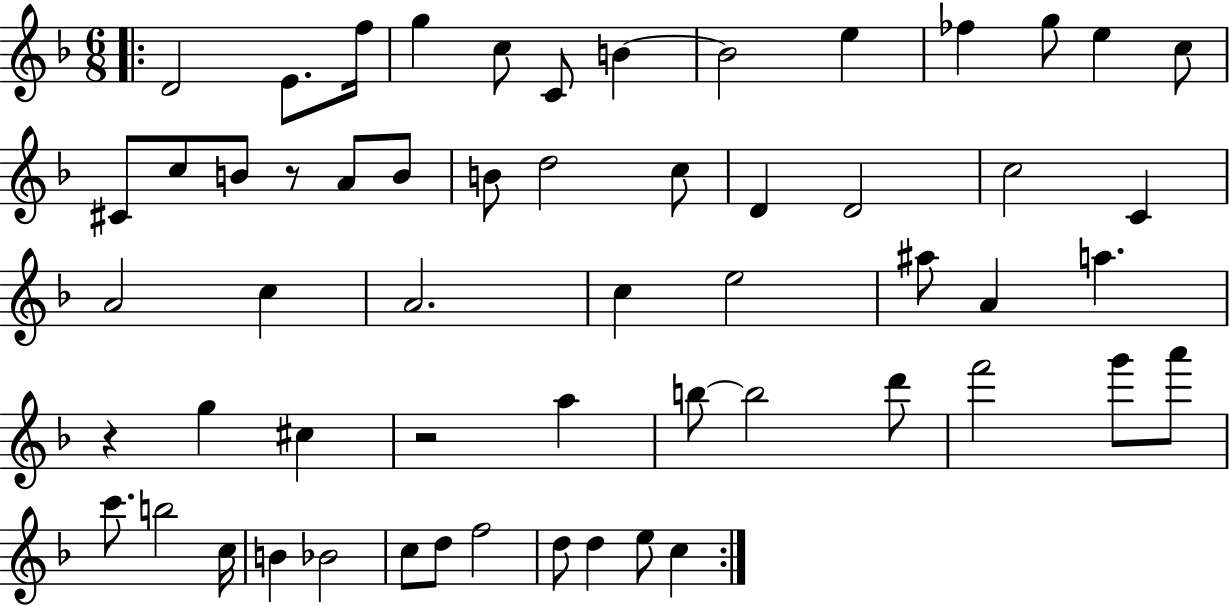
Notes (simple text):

D4/h E4/e. F5/s G5/q C5/e C4/e B4/q B4/h E5/q Fb5/q G5/e E5/q C5/e C#4/e C5/e B4/e R/e A4/e B4/e B4/e D5/h C5/e D4/q D4/h C5/h C4/q A4/h C5/q A4/h. C5/q E5/h A#5/e A4/q A5/q. R/q G5/q C#5/q R/h A5/q B5/e B5/h D6/e F6/h G6/e A6/e C6/e. B5/h C5/s B4/q Bb4/h C5/e D5/e F5/h D5/e D5/q E5/e C5/q